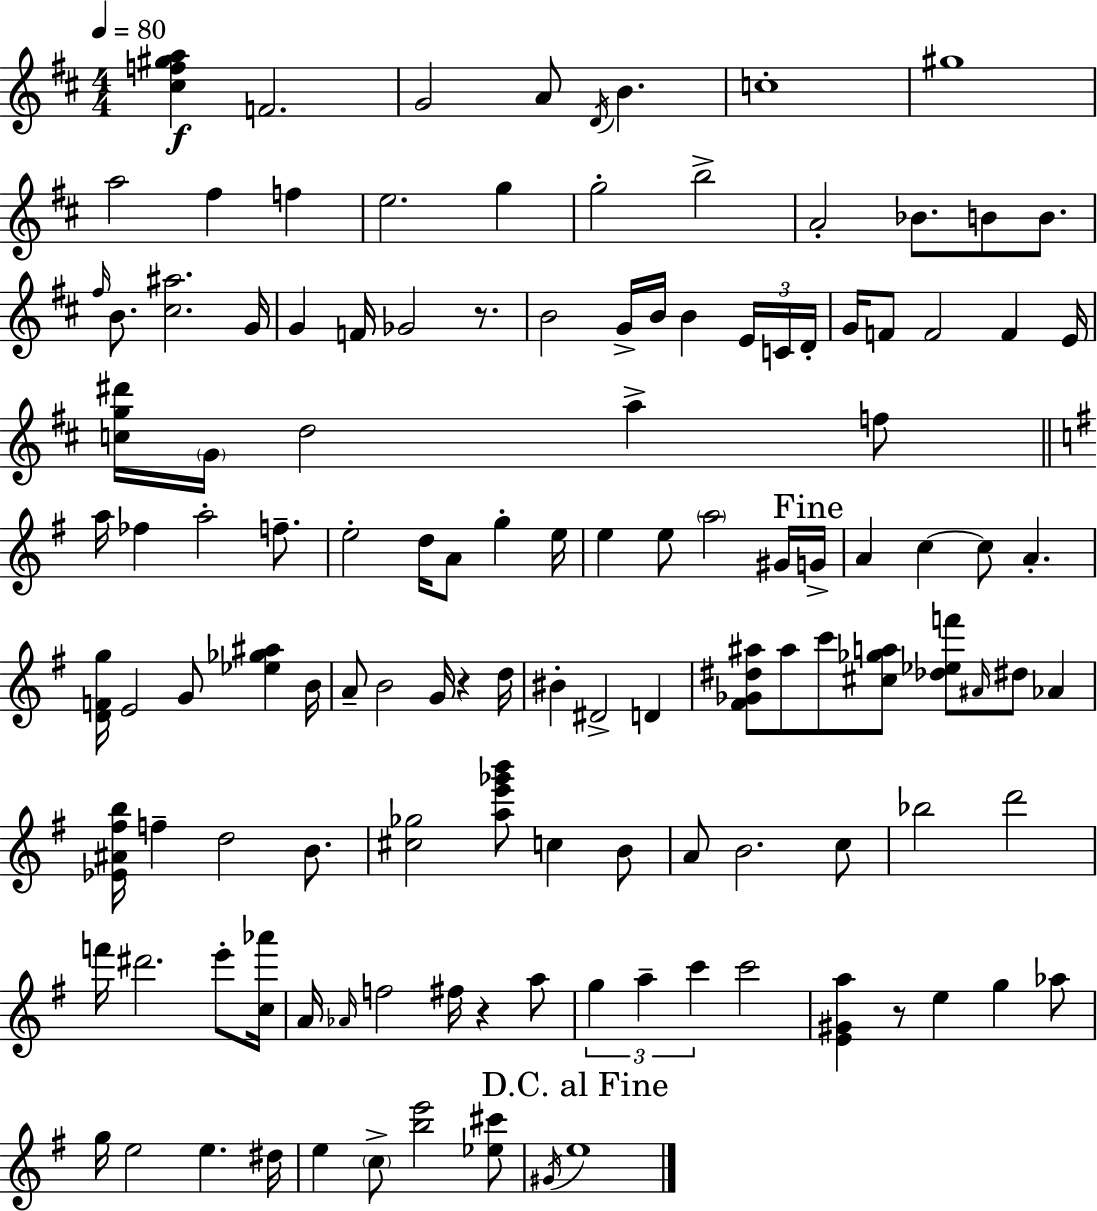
{
  \clef treble
  \numericTimeSignature
  \time 4/4
  \key d \major
  \tempo 4 = 80
  <cis'' f'' gis'' a''>4\f f'2. | g'2 a'8 \acciaccatura { d'16 } b'4. | c''1-. | gis''1 | \break a''2 fis''4 f''4 | e''2. g''4 | g''2-. b''2-> | a'2-. bes'8. b'8 b'8. | \break \grace { fis''16 } b'8. <cis'' ais''>2. g'16 | g'4 f'16 ges'2 r8. | b'2 g'16-> b'16 b'4 \tuplet 3/2 { e'16 c'16 d'16-. } | g'16 f'8 f'2 f'4 e'16 | \break <c'' g'' dis'''>16 \parenthesize g'16 d''2 a''4-> f''8 | \bar "||" \break \key g \major a''16 fes''4 a''2-. f''8.-- | e''2-. d''16 a'8 g''4-. e''16 | e''4 e''8 \parenthesize a''2 gis'16 g'16-> | \once \override Score.RehearsalMark.break-visibility = #begin-of-line-invisible \once \override Score.RehearsalMark.self-alignment-X = #RIGHT \mark "Fine" a'4 c''4~ c''8 a'4.-. | \break <d' f' g''>16 e'2 g'8 <ees'' ges'' ais''>4 b'16 | a'8-- b'2 g'16 r4 d''16 | bis'4-. dis'2-> d'4 | <fis' ges' dis'' ais''>8 ais''8 c'''8 <cis'' ges'' a''>8 <des'' ees'' f'''>8 \grace { ais'16 } dis''8 aes'4 | \break <ees' ais' fis'' b''>16 f''4-- d''2 b'8. | <cis'' ges''>2 <a'' e''' ges''' b'''>8 c''4 b'8 | a'8 b'2. c''8 | bes''2 d'''2 | \break f'''16 dis'''2. e'''8-. <c'' aes'''>16 | a'16 \grace { aes'16 } f''2 fis''16 r4 a''8 | \tuplet 3/2 { g''4 a''4-- c'''4 } c'''2 | <e' gis' a''>4 r8 e''4 g''4 aes''8 | \break g''16 e''2 e''4. dis''16 | e''4 \parenthesize c''8-> <b'' e'''>2 <ees'' cis'''>8 | \acciaccatura { gis'16 } e''1 | \once \override Score.RehearsalMark.break-visibility = #begin-of-line-invisible \once \override Score.RehearsalMark.self-alignment-X = #RIGHT \mark "D.C. al Fine" \bar "|."
}